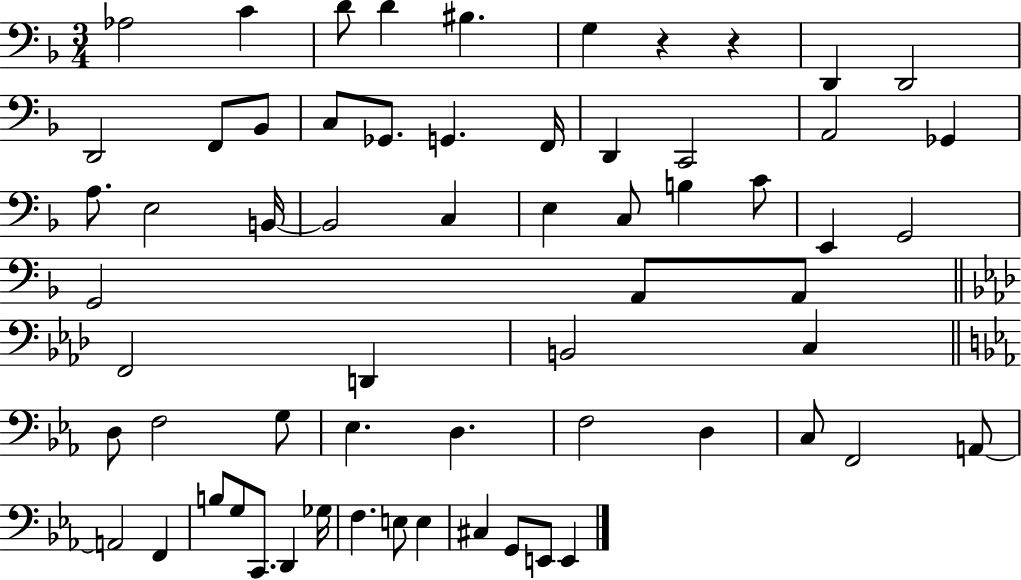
X:1
T:
M:3/4
L:1/8
K:F clef=bass
_A,4 C2 | D D2 ^B,3 | G,2 z2 z2 | D,,2 D,,4 |
D,,4 F,, B,, | C, _G,,3/2 =G,,3 F,,/2 | D,,2 C,,4 | A,,4 _G,,2 |
A,3/2 E,4 =B,,/2- | =B,,4 C,2 | E,2 C, =B,2 C | E,,2 G,,4 |
G,,4 A,, A,, ||
K:Fm clef=bass
F,,4 =D,,2 | =B,,4 C,2 ||
K:Eb clef=bass
D, F,4 G, | E,3 D,3 | F,4 D,2 | C, F,,4 =A,,- |
=A,,4 F,,2 | =B, G, C,,3/2 D,,2 _G,/2 | F,3 =E, =E,2 | ^C,2 G,, =E,, =E,,2 |]